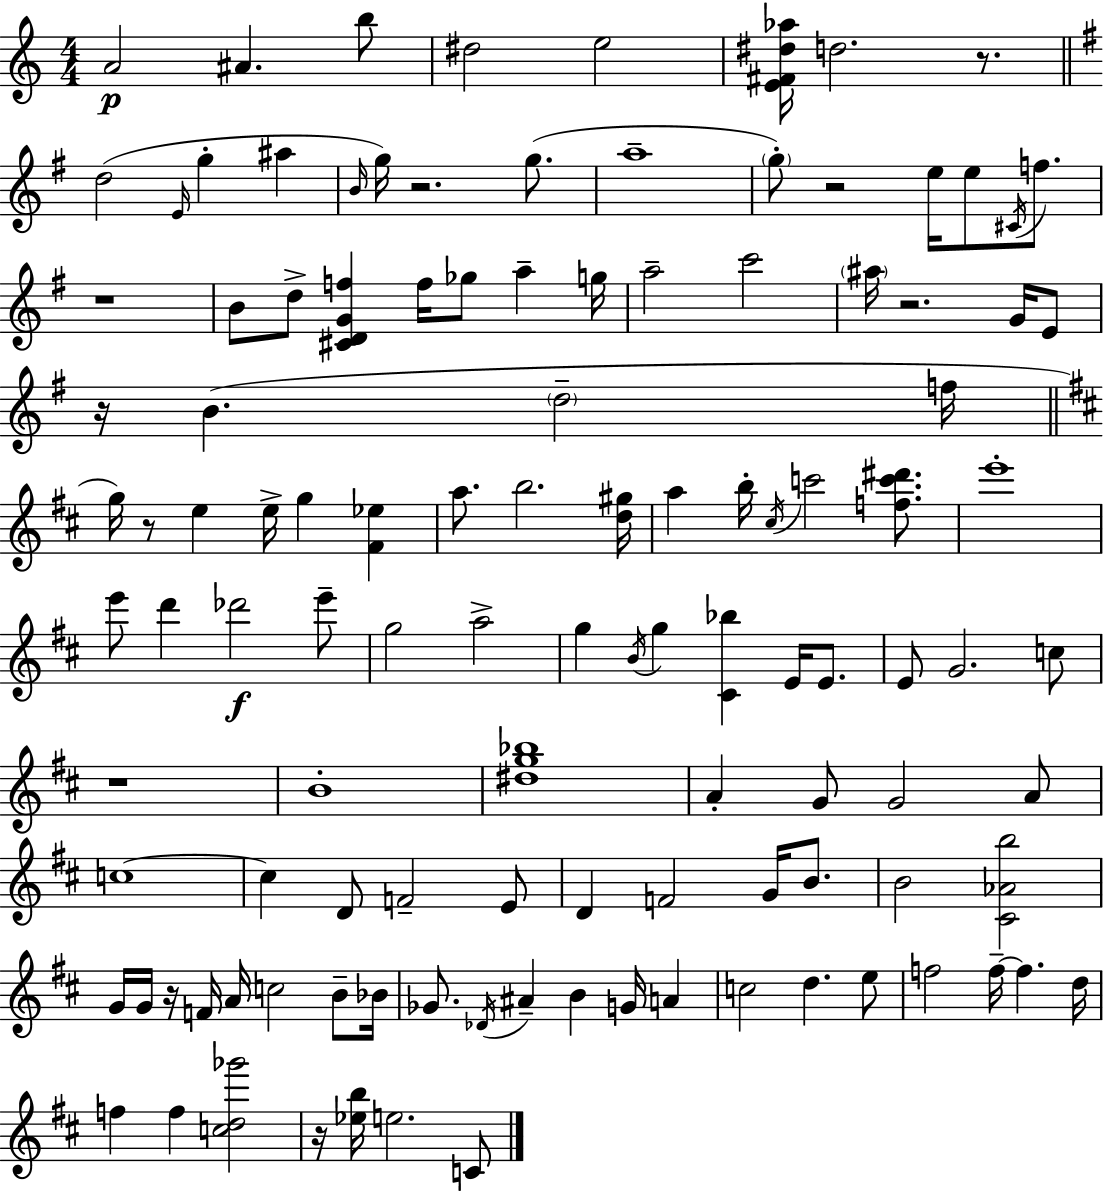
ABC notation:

X:1
T:
M:4/4
L:1/8
K:Am
!p!A4 ^A3 b | ^d4 e4 | [E^F^d_a]/2 =d6 z3/2 ||
K:G
(d4 {E/2} .g2 ^a2 | {B/2} g/2) z6 (g3/2 | !tenuto!a8 | .g) z4 e/2 e {/^C/2} =f3/2 |
z8 | B !accent!d [^CDG=f]2 =f/2 _g !tenuto!a2 =g/2 | !tenuto!a4 c'4 | ^a/2 z6 G/2 E |
z/2 (B3 !tenuto!d4 =f/2 ||
K:Bm
g/2) z e2 !accent!e/2 g2 [F_e]2 | a3/2 b6 [d^g]/2 | a2 .b/2 {/c/2} =c'4 [=f=c'^d']3/2 | .e'8 |
e' d'2 !f!_d'4 !tenuto!e' | g4 !accent!a4 | g2 {/B/2} g2 [C_b]2 E/2 E3/2 | E G6 =c |
z8 | .B8 | [^dg_b]8 | .A2 G G4 A |
=c8- | =c2 D !tenuto!=F4 E | D2 =F4 G/2 B3/2 | B4 [C_Ab]4 |
G/2 G/2 z/2 =F/2 A/2 =c4 !tenuto!B _B/2 | _G3/2 {/_D/2} !tenuto!^A2 B2 =G/2 =A2 | =c4 d3 e | =f4 !tenuto!=f/2- =f3 d/2 |
=f2 =f2 [=cd_g']4 | z/2 [_eb]/2 =e6 =C |]